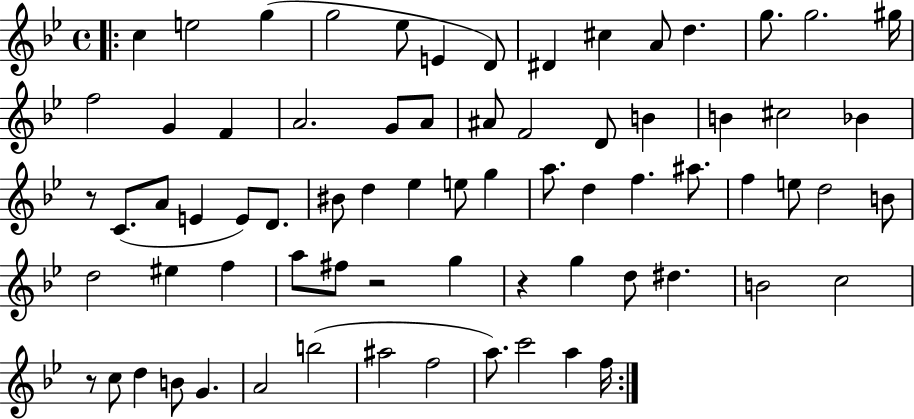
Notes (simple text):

C5/q E5/h G5/q G5/h Eb5/e E4/q D4/e D#4/q C#5/q A4/e D5/q. G5/e. G5/h. G#5/s F5/h G4/q F4/q A4/h. G4/e A4/e A#4/e F4/h D4/e B4/q B4/q C#5/h Bb4/q R/e C4/e. A4/e E4/q E4/e D4/e. B#4/e D5/q Eb5/q E5/e G5/q A5/e. D5/q F5/q. A#5/e. F5/q E5/e D5/h B4/e D5/h E#5/q F5/q A5/e F#5/e R/h G5/q R/q G5/q D5/e D#5/q. B4/h C5/h R/e C5/e D5/q B4/e G4/q. A4/h B5/h A#5/h F5/h A5/e. C6/h A5/q F5/s